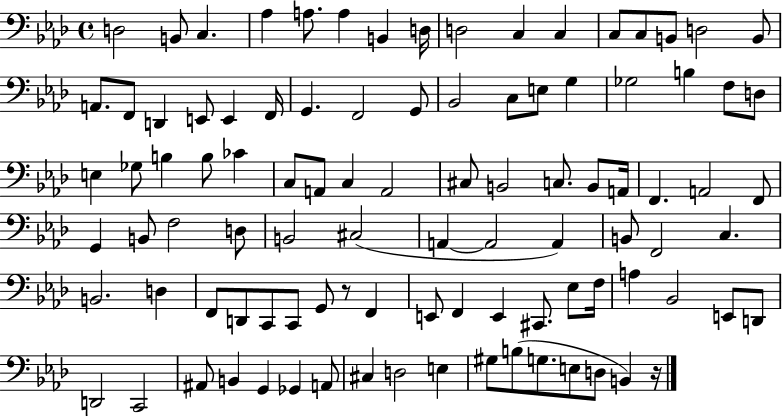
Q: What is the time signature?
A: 4/4